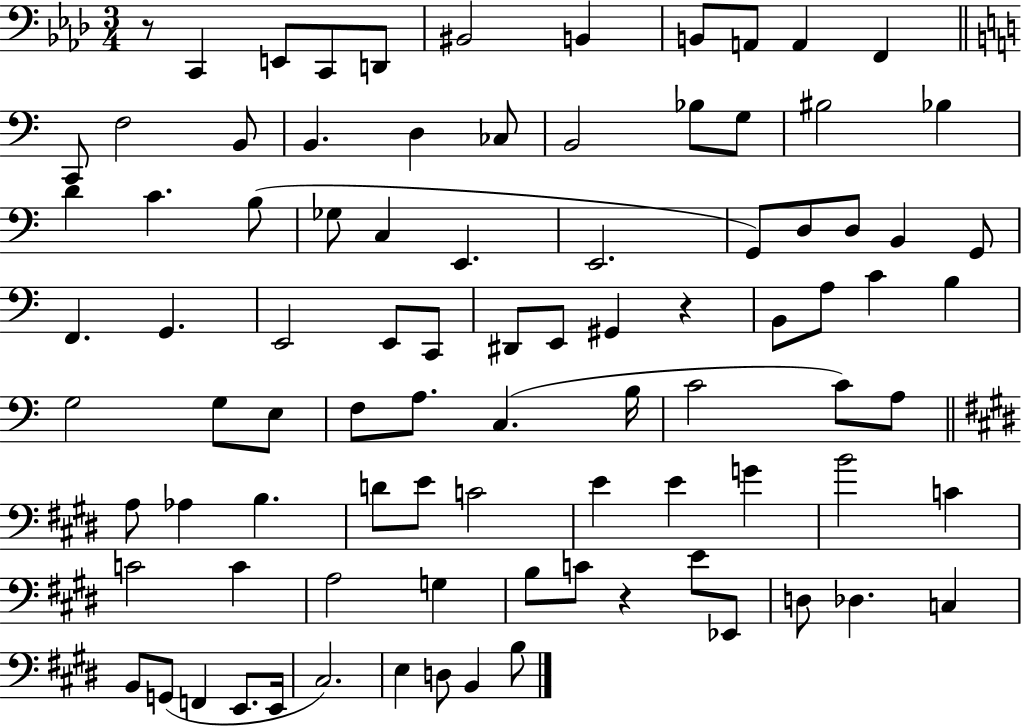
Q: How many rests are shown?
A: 3